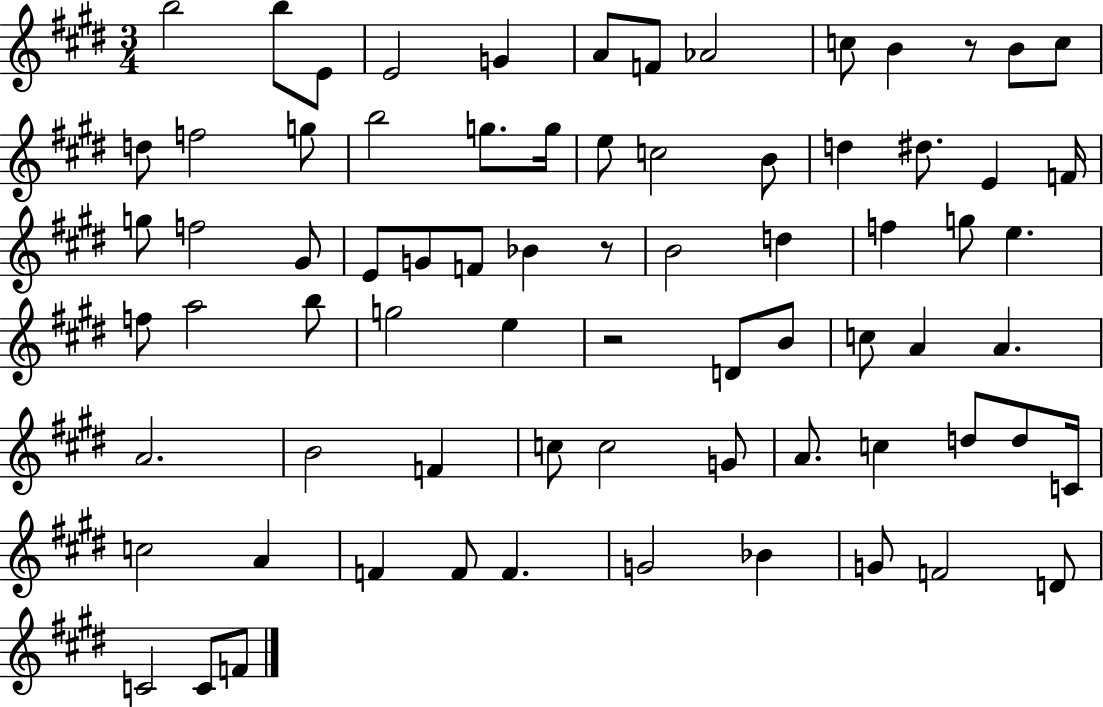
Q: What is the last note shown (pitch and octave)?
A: F4